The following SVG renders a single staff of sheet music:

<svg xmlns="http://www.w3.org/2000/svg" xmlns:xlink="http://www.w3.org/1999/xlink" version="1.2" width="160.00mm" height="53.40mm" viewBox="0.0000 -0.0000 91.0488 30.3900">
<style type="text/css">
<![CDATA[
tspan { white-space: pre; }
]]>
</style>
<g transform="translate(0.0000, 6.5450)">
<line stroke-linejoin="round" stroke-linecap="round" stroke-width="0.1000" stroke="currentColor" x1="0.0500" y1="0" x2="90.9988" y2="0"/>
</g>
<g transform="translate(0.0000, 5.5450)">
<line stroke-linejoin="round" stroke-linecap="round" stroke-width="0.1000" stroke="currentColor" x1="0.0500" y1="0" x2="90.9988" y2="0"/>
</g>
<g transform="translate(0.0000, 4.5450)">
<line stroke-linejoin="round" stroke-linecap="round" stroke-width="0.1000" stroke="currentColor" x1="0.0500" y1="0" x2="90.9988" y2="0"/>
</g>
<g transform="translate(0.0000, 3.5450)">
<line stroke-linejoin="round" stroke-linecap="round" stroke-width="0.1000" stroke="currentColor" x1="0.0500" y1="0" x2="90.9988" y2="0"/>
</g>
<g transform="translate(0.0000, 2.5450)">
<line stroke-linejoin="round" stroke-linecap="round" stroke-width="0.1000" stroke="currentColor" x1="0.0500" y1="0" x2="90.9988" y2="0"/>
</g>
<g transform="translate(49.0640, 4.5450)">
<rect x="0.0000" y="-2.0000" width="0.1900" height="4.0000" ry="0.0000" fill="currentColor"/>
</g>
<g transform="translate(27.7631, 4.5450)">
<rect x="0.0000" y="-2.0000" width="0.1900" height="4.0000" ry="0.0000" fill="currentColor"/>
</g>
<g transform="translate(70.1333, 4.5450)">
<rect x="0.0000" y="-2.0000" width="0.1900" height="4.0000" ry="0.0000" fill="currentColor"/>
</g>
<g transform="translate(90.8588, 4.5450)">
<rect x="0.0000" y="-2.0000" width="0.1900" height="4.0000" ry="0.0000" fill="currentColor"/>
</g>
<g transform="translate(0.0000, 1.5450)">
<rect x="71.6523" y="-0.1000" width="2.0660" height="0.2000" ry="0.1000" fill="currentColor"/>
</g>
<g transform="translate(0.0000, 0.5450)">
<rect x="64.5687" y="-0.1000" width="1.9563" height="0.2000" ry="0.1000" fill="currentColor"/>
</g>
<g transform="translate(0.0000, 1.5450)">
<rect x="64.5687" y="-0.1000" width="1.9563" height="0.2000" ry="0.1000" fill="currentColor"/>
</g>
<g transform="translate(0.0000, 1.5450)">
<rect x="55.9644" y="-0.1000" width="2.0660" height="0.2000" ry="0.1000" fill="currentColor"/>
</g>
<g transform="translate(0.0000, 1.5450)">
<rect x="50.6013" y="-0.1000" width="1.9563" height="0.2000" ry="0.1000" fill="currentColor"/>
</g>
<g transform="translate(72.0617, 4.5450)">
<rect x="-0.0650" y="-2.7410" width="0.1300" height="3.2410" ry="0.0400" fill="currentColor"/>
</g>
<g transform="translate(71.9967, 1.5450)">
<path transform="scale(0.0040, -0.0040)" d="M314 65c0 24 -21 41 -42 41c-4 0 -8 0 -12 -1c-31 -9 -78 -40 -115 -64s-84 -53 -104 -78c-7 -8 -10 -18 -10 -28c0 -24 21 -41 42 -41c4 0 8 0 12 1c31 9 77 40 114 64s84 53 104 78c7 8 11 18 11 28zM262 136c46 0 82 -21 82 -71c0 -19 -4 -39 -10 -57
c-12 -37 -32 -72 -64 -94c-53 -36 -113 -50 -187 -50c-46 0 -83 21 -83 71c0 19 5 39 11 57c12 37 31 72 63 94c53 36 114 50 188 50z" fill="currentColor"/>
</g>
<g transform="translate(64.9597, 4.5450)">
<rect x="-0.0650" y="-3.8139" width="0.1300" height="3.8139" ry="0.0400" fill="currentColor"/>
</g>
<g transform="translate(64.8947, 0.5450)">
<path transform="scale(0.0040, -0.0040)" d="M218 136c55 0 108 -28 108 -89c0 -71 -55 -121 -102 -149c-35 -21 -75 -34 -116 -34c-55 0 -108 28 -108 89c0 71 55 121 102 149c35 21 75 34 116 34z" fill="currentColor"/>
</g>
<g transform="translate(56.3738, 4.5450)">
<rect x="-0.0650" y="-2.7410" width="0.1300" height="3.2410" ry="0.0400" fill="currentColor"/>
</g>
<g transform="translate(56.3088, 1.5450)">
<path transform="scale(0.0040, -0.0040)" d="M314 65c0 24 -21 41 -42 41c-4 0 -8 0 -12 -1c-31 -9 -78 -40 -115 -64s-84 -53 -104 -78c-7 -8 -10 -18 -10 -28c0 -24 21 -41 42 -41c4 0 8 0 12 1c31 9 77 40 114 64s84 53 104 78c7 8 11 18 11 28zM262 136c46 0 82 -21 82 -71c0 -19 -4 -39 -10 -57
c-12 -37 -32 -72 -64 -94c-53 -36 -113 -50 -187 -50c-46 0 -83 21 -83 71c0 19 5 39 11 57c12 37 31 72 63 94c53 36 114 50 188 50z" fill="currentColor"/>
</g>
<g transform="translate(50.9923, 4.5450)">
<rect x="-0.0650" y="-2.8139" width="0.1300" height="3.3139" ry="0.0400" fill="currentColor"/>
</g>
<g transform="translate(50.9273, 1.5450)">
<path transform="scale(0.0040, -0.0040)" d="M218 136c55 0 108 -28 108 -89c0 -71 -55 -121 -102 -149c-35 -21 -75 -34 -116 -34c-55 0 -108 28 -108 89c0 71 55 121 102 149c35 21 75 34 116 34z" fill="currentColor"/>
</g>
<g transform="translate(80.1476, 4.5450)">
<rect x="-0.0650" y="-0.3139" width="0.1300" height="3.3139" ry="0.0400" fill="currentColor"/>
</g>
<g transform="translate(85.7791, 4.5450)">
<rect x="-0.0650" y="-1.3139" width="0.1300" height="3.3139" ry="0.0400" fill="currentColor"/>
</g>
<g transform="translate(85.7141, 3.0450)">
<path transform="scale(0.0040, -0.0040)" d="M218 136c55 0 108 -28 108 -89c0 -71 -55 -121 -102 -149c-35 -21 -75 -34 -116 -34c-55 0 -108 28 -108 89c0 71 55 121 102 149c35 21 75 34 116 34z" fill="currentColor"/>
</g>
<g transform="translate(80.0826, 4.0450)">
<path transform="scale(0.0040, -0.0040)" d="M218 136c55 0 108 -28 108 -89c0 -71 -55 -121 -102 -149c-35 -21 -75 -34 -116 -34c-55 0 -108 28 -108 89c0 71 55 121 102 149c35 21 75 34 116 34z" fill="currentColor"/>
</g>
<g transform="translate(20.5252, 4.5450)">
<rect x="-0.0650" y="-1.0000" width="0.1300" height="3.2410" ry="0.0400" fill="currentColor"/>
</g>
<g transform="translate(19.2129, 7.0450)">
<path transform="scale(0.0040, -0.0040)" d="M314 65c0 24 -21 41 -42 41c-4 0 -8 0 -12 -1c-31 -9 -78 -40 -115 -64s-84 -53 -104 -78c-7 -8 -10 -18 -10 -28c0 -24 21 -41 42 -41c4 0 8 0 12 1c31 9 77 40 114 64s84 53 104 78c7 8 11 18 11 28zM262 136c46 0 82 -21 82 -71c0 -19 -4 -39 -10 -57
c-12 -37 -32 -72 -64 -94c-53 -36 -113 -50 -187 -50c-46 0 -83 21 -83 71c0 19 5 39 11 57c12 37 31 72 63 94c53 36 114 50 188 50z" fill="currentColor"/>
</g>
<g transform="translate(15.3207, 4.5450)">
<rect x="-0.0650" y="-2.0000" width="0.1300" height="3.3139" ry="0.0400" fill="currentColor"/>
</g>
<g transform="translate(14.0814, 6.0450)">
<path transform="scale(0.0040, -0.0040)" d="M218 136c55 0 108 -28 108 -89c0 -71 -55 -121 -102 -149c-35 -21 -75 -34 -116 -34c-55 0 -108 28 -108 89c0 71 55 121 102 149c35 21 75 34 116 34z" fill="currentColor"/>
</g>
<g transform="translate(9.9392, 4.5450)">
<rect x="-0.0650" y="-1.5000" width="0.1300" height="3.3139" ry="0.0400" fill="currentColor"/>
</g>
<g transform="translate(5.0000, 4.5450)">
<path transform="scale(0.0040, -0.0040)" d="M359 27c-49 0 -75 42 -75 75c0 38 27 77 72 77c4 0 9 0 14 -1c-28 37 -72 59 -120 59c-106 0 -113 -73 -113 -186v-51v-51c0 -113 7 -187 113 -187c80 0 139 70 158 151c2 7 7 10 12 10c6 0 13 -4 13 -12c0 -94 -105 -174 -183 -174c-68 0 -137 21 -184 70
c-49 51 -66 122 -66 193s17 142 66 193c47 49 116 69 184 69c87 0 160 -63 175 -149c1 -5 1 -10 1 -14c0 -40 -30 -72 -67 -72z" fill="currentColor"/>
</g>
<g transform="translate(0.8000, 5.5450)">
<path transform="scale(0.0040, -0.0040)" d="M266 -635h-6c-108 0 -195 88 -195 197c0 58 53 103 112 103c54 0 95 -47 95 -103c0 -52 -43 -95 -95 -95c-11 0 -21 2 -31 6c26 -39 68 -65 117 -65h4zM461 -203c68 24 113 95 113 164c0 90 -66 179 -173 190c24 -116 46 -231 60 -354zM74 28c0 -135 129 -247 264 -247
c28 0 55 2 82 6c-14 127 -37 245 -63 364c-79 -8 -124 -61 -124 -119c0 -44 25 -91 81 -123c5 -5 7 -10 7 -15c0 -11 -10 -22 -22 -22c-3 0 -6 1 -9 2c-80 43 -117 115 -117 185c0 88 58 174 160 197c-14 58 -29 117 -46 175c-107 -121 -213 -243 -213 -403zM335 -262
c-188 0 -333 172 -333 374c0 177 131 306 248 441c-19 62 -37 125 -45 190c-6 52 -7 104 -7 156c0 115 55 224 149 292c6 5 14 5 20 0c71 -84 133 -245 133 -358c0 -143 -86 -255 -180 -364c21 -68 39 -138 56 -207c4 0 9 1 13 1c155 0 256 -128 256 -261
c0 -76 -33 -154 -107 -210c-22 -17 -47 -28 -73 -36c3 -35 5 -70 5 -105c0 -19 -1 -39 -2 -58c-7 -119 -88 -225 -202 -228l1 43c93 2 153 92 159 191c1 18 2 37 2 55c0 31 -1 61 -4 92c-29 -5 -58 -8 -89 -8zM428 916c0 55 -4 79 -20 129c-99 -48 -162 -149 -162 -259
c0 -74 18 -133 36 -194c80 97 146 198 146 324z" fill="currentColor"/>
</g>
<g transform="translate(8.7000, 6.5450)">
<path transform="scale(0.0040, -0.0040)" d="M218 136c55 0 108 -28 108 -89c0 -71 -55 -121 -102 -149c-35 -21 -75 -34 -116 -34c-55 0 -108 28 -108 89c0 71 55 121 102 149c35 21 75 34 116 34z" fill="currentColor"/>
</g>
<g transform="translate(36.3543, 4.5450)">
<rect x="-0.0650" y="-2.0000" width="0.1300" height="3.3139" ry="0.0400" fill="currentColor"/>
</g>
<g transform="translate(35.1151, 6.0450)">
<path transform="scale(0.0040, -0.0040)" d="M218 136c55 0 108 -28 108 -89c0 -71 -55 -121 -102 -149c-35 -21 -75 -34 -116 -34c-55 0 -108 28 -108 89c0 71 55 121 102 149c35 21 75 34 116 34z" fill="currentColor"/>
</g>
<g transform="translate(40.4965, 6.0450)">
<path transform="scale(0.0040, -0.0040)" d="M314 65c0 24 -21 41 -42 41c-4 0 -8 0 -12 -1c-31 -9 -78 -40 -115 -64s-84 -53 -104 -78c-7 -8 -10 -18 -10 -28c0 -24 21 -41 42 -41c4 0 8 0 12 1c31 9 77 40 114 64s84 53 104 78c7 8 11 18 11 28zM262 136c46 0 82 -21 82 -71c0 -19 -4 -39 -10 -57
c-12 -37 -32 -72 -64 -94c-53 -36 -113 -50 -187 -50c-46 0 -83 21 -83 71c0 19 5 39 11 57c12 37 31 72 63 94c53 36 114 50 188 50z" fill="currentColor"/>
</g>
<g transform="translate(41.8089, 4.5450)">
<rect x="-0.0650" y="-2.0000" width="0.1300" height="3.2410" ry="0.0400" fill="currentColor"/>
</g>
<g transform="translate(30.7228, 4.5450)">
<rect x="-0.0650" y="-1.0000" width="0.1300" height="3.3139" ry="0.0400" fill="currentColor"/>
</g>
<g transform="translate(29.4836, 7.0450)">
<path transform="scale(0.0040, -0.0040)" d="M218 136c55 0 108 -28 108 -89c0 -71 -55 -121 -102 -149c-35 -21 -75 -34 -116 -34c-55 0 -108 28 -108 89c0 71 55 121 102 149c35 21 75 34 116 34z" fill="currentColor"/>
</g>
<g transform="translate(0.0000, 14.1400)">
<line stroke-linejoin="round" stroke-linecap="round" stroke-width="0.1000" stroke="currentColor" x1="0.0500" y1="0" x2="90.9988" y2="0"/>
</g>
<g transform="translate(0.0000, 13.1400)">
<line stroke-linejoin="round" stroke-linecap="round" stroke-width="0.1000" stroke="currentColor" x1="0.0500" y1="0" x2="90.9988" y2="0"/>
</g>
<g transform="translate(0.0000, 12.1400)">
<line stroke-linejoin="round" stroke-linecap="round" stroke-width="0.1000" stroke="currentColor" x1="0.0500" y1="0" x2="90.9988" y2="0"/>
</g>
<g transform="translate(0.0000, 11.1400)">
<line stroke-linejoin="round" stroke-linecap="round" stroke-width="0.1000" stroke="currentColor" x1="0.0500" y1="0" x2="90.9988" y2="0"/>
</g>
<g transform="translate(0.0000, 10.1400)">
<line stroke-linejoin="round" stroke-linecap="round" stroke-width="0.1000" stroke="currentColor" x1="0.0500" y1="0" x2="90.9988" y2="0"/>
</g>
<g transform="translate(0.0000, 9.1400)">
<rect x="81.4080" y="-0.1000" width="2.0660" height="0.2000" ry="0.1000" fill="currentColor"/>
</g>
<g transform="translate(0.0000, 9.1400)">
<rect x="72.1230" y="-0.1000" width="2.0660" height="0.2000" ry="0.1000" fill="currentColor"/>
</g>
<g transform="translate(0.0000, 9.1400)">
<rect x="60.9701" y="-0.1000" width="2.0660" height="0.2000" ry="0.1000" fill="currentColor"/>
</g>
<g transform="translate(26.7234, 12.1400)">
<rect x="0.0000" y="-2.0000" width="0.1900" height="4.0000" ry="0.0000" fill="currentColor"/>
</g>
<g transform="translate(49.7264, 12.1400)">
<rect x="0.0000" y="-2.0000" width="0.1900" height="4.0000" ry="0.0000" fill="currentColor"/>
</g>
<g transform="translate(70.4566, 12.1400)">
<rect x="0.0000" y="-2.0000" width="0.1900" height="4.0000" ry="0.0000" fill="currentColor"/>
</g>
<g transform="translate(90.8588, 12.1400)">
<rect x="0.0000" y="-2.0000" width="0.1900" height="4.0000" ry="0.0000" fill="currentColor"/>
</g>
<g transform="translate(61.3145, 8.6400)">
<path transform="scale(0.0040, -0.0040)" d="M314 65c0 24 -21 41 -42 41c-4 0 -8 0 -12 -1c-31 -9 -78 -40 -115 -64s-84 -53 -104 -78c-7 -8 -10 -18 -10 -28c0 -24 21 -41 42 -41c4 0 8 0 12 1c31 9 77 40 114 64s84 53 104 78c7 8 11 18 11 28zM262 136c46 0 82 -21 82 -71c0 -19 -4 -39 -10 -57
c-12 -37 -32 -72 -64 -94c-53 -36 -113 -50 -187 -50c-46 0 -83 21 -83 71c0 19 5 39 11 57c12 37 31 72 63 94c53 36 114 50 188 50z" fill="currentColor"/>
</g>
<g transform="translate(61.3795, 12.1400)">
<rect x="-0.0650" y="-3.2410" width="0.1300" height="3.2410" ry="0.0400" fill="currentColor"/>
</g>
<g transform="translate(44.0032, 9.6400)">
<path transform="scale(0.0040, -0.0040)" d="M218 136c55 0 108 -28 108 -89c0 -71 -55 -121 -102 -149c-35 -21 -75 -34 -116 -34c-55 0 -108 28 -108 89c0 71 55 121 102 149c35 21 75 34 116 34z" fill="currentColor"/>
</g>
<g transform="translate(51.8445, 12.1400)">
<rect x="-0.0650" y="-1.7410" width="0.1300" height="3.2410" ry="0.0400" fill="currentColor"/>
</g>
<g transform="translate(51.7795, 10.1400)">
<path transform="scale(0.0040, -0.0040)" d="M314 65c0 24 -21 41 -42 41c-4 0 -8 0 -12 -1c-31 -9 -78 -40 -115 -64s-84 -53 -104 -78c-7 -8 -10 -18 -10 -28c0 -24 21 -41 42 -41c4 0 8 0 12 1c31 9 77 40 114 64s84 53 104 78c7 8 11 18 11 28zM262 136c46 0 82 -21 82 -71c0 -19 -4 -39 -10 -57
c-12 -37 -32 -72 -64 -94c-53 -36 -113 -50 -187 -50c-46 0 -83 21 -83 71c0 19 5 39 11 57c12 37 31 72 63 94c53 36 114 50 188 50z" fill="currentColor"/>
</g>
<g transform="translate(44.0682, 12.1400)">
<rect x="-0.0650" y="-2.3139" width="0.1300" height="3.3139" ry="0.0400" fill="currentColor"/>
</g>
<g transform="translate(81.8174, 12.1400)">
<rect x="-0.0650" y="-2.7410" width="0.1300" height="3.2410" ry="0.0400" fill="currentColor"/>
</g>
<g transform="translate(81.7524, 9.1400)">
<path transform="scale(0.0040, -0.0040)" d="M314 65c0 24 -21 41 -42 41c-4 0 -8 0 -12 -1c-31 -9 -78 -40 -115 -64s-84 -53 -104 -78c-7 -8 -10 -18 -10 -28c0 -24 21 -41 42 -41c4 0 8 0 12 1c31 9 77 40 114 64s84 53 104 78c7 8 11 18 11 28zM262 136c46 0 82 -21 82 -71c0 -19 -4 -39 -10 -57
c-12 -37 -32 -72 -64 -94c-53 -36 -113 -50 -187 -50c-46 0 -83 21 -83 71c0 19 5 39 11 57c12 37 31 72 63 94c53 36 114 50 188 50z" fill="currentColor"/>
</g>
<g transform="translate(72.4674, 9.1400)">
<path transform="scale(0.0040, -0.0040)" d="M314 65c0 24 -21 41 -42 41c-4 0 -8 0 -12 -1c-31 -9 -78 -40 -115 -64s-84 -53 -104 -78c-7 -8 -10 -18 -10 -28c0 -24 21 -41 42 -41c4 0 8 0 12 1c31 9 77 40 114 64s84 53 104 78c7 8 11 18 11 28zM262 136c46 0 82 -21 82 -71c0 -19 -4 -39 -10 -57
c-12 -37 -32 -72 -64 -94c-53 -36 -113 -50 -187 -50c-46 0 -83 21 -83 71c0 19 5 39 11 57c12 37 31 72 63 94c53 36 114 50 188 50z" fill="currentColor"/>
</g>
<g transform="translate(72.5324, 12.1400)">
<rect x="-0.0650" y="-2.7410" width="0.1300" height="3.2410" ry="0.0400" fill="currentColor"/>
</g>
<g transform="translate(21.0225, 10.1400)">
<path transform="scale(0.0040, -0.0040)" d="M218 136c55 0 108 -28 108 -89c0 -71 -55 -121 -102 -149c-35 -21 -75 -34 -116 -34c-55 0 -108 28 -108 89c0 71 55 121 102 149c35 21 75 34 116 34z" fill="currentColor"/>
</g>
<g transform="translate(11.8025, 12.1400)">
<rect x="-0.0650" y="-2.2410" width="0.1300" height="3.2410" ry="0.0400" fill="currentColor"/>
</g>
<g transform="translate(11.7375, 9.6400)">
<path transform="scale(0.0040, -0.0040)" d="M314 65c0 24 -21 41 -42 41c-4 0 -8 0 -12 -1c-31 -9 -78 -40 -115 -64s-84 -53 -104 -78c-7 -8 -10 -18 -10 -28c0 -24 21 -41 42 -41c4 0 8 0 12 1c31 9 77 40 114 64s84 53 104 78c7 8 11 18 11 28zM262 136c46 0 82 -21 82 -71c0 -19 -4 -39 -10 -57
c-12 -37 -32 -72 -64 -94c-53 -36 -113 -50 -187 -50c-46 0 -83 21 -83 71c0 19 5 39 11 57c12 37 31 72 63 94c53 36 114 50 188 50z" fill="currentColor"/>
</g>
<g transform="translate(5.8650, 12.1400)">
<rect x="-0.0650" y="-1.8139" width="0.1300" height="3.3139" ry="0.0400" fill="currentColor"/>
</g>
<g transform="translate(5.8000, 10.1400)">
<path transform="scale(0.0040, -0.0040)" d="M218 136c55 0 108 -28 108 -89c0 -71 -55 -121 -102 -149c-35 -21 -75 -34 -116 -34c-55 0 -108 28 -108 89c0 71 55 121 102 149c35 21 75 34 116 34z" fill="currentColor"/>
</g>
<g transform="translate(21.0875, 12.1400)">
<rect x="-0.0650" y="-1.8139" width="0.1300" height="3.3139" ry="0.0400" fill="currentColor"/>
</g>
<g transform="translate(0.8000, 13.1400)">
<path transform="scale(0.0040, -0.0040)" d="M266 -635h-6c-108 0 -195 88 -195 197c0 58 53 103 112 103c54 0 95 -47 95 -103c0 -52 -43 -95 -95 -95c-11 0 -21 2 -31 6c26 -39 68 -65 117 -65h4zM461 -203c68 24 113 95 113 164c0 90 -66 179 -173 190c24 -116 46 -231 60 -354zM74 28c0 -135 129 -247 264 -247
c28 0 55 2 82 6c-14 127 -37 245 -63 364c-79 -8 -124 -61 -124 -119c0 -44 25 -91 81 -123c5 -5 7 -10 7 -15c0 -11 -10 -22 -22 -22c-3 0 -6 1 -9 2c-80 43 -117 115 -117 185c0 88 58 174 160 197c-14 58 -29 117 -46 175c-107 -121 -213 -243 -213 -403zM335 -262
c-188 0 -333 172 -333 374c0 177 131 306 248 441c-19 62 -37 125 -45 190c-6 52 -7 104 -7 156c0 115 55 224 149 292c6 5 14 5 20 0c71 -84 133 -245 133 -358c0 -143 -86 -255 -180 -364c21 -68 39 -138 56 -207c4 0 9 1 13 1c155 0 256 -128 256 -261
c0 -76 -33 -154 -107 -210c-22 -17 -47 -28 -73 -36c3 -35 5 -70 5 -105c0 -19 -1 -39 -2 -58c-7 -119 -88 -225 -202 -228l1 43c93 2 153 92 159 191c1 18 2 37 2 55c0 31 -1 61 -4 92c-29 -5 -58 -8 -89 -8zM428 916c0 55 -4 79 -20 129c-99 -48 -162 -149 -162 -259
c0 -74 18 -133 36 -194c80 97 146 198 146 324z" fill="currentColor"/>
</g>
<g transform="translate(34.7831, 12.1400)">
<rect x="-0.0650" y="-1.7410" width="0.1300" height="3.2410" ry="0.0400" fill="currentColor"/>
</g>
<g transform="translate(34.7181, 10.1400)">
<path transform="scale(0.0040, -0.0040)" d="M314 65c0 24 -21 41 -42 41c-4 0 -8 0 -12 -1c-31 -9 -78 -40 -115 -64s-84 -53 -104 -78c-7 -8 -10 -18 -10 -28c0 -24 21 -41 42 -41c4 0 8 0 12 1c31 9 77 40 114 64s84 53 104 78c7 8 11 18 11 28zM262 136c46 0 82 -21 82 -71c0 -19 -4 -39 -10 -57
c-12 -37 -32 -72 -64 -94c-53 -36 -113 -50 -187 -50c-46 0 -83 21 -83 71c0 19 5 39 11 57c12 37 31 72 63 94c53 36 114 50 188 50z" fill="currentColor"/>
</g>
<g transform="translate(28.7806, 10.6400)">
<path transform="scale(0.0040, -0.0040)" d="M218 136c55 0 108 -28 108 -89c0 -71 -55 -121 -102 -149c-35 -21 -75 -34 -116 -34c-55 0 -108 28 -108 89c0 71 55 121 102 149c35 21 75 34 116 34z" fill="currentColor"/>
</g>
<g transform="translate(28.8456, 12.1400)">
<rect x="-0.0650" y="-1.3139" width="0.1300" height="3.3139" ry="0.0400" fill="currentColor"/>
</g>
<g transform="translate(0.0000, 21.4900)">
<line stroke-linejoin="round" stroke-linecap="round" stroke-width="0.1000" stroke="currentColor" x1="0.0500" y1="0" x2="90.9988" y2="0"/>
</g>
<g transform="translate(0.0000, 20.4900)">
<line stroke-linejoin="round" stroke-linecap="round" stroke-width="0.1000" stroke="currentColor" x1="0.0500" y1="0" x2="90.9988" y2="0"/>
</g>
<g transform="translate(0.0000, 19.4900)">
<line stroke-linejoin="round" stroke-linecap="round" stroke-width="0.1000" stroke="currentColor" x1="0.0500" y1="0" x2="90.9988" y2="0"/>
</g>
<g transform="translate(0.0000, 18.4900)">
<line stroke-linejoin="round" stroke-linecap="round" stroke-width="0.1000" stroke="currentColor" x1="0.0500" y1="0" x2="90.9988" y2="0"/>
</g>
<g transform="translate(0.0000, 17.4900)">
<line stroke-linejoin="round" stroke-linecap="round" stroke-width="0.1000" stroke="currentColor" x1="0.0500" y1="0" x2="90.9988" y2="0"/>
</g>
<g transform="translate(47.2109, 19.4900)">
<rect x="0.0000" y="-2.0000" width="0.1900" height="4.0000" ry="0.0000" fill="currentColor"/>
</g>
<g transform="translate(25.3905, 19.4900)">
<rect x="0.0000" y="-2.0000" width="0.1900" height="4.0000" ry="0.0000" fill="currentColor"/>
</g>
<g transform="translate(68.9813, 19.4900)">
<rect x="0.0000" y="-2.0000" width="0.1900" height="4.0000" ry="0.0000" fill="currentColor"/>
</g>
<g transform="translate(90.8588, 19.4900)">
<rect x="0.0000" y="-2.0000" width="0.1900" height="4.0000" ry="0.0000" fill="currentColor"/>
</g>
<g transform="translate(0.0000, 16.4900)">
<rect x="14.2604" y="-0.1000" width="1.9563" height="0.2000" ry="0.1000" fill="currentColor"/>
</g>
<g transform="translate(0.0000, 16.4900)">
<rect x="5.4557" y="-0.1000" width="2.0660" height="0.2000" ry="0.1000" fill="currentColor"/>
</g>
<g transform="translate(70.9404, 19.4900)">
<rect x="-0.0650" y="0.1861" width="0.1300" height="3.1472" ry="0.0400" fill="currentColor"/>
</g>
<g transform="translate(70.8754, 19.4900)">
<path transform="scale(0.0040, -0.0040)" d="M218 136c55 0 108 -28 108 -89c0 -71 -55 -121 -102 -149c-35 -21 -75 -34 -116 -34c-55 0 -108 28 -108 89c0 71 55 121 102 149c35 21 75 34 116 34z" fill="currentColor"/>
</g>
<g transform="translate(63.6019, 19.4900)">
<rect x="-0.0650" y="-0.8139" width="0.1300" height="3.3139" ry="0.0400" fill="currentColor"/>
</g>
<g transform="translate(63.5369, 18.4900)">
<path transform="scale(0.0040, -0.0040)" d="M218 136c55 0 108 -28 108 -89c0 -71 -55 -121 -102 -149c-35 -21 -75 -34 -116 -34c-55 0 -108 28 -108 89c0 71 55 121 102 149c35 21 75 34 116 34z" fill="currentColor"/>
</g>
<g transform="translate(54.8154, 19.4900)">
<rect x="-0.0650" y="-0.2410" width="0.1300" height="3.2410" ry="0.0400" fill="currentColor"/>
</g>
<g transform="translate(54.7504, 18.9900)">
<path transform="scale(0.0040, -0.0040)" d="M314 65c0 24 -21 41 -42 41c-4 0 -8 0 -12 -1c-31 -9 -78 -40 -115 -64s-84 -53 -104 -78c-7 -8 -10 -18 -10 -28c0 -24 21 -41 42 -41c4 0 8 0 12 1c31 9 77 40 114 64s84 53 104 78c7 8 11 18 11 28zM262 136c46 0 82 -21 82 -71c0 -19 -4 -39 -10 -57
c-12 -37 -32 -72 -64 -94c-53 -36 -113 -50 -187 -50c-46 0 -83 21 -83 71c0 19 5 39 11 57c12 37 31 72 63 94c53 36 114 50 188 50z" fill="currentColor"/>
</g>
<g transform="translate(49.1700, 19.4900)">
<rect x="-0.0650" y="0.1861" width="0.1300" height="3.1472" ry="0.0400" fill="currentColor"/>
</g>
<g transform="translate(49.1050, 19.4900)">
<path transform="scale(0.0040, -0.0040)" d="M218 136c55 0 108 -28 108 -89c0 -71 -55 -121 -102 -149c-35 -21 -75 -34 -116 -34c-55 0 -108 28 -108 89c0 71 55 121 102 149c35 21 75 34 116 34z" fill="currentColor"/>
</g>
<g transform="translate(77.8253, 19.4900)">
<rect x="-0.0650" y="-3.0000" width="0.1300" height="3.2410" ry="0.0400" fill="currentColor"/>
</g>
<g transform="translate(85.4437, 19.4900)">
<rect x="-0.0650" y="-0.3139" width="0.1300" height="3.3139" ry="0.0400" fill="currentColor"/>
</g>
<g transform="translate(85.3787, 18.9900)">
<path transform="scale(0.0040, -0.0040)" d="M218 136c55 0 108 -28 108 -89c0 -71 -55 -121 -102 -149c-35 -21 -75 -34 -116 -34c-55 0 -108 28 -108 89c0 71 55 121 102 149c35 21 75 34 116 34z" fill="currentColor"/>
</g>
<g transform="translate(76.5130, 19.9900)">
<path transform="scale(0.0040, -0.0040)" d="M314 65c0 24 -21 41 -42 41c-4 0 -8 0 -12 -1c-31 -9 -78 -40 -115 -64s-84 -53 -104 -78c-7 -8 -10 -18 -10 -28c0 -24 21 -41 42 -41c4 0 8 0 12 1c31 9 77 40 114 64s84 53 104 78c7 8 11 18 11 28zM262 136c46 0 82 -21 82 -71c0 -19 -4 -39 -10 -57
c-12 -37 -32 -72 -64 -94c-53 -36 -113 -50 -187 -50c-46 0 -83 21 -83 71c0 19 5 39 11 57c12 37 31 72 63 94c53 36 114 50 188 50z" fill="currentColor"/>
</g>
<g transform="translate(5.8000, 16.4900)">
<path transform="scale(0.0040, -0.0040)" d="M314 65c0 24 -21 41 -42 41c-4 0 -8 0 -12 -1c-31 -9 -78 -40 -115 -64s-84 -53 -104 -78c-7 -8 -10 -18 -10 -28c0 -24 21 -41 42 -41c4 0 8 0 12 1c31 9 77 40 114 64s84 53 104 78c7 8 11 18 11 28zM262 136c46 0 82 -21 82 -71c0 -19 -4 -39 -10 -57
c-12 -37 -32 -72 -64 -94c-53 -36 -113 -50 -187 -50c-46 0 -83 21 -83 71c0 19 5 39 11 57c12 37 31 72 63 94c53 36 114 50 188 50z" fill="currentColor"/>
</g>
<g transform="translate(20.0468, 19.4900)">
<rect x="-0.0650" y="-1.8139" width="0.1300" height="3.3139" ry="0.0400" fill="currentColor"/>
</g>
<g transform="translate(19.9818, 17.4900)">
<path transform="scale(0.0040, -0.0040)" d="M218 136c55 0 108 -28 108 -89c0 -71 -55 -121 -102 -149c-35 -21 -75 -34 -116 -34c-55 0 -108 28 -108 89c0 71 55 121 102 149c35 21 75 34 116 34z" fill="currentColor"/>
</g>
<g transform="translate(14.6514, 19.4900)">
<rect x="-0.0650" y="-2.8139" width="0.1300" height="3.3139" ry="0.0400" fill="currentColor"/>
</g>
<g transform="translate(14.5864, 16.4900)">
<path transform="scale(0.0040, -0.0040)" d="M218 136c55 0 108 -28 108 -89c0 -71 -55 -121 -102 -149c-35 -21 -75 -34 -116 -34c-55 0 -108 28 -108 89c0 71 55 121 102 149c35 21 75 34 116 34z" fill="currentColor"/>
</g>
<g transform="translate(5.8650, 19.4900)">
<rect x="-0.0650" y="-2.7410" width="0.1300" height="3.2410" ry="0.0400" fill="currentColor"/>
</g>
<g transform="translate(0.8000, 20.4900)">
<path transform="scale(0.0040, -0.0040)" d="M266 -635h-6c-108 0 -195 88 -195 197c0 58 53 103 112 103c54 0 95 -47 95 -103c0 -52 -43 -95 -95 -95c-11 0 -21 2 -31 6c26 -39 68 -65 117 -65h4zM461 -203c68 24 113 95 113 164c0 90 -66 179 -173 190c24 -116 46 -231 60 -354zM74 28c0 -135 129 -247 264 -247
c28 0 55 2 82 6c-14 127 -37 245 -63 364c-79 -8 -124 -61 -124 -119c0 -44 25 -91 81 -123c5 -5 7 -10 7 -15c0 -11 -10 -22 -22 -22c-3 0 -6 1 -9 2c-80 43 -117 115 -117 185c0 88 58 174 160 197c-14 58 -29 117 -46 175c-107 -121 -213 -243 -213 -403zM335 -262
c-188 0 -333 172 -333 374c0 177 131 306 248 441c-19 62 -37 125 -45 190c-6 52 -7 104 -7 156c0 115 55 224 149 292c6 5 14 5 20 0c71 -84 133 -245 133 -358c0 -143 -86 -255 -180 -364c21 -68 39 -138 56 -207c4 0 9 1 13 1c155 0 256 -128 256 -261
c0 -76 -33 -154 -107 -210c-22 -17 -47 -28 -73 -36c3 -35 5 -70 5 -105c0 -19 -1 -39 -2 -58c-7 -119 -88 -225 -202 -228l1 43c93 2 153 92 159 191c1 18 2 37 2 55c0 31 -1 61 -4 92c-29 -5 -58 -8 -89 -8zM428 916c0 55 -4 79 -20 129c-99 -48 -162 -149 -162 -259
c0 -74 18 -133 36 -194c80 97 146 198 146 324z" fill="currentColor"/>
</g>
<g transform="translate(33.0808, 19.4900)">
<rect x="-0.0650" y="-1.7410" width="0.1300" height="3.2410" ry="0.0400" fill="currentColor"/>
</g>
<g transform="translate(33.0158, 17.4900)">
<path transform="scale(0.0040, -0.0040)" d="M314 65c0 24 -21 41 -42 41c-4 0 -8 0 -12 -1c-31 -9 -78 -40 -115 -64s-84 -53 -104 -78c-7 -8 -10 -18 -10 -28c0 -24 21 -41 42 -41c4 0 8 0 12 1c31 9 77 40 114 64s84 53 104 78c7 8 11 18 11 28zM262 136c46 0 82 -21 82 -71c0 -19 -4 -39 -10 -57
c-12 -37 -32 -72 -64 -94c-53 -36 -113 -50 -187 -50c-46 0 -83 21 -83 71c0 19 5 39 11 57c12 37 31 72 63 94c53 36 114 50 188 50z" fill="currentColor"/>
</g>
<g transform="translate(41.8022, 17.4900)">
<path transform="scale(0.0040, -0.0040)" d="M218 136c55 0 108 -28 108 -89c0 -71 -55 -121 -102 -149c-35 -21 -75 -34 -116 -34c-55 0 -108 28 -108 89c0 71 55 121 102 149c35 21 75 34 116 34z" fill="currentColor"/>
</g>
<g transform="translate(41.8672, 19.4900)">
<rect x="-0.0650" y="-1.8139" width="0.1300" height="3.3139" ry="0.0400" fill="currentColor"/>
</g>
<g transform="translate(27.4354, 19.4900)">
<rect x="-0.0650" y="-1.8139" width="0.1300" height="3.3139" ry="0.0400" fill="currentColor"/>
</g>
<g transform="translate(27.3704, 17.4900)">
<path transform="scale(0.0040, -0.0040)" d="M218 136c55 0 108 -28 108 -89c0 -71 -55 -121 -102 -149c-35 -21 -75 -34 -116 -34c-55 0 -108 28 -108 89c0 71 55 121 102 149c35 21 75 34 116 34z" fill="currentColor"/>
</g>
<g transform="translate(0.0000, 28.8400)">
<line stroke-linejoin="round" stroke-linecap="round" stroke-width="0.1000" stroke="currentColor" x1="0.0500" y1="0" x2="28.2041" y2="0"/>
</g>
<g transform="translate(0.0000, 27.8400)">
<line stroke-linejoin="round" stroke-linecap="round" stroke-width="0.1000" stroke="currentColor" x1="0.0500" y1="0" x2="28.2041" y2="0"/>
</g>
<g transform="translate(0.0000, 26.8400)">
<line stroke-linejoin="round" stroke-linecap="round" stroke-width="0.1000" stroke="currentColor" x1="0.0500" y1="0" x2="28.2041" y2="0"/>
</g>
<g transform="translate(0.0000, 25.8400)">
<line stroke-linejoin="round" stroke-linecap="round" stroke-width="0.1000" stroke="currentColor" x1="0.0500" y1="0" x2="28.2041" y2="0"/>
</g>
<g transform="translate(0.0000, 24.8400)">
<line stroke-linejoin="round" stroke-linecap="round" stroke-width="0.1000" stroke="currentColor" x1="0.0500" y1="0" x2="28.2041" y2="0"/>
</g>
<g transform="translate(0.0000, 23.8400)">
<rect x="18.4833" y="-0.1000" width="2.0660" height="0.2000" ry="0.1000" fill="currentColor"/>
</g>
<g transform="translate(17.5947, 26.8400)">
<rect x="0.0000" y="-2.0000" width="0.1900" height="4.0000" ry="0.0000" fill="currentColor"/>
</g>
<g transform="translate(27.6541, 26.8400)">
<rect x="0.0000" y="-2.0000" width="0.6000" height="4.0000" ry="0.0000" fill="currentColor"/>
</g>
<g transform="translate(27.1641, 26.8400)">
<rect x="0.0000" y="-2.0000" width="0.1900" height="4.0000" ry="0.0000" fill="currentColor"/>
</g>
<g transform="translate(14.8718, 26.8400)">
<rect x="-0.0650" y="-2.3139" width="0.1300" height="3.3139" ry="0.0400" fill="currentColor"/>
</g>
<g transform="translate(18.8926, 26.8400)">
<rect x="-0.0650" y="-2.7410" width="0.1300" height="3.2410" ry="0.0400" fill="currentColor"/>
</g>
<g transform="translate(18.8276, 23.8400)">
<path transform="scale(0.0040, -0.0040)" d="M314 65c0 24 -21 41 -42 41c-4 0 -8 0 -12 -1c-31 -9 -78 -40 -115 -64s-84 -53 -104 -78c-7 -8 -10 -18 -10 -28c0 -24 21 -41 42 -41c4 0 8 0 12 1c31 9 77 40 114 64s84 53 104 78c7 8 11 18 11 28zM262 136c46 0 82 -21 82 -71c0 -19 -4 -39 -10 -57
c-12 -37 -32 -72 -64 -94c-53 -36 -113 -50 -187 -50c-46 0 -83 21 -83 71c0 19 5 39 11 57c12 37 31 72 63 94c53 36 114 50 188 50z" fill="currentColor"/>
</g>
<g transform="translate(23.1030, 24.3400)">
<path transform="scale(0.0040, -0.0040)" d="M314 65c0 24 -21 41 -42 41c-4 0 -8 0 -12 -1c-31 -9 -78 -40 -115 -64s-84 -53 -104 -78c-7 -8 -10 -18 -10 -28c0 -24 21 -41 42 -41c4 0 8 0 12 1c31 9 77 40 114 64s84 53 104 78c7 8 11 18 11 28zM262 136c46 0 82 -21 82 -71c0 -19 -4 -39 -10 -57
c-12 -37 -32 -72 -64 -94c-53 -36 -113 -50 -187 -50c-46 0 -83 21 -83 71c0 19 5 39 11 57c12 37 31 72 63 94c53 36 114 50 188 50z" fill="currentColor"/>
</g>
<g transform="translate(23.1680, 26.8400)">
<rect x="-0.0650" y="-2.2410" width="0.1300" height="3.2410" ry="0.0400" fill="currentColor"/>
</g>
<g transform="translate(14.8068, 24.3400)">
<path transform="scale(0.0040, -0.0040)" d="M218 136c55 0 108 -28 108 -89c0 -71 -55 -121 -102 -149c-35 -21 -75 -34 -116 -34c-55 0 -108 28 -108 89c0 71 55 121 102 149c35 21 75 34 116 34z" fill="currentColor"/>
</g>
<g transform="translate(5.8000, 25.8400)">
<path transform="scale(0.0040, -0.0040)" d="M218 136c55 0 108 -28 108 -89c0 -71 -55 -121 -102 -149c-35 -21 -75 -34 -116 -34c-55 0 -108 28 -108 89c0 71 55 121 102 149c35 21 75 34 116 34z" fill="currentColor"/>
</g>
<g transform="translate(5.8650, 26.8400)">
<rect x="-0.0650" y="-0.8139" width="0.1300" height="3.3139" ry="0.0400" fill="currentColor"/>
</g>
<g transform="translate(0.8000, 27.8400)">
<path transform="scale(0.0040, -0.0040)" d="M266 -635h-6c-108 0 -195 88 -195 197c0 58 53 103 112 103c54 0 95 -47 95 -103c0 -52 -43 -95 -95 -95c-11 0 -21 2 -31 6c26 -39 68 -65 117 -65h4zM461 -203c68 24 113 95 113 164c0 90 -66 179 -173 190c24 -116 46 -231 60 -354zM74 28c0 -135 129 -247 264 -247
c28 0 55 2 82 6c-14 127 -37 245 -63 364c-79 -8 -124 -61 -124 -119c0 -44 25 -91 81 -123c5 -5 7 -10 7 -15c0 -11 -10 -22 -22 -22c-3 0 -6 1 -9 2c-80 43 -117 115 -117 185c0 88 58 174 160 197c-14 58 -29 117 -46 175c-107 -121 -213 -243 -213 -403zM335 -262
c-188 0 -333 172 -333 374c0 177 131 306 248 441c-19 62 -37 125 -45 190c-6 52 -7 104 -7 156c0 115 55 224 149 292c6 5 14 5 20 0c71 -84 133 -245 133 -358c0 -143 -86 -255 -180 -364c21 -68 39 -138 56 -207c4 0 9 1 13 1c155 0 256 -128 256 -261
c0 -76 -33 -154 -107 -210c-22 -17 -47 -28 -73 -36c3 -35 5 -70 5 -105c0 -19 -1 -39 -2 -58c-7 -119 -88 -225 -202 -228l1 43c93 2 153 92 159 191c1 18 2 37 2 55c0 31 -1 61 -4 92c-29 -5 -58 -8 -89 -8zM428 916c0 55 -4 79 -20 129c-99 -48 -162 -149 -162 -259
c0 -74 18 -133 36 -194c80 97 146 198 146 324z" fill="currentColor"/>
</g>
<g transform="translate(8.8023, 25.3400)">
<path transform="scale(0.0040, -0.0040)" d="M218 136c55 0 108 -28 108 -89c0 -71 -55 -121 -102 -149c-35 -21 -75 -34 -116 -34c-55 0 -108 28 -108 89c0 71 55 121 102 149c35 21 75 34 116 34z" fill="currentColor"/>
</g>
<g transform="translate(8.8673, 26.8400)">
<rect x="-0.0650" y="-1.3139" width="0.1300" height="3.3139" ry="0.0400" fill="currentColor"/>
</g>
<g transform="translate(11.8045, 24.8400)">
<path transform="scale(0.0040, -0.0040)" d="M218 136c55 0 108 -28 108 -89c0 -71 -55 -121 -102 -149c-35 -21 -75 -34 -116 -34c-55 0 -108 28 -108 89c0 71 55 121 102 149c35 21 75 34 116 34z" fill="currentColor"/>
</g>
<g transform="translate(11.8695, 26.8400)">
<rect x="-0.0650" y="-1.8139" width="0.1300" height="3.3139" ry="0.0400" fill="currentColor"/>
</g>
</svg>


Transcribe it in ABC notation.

X:1
T:
M:C
L:1/8
K:C
E2 F2 D4 | D2 F2 F4 | a2 a4 c'2 | a4 c2 e2 |
f2 g4 f2 | e2 f4 g2 | f4 b4 | a4 a4 |
a4 a2 f2 | f2 f4 f2 | B2 c4 d2 | B2 A4 c2 |
d2 e2 f2 g2 | a4 g4 |]